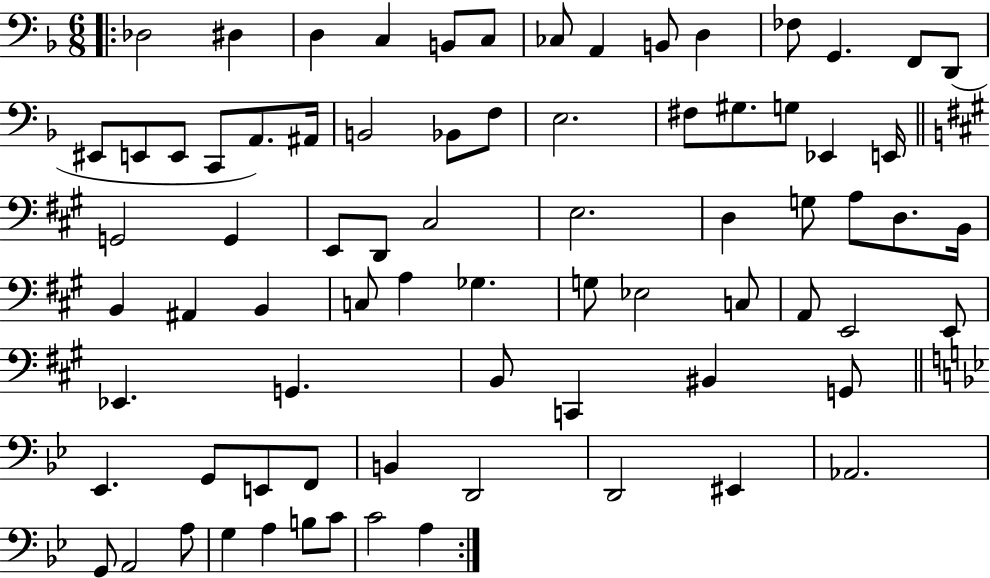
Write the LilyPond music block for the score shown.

{
  \clef bass
  \numericTimeSignature
  \time 6/8
  \key f \major
  \repeat volta 2 { \bar ".|:" des2 dis4 | d4 c4 b,8 c8 | ces8 a,4 b,8 d4 | fes8 g,4. f,8 d,8( | \break eis,8 e,8 e,8 c,8 a,8.) ais,16 | b,2 bes,8 f8 | e2. | fis8 gis8. g8 ees,4 e,16 | \break \bar "||" \break \key a \major g,2 g,4 | e,8 d,8 cis2 | e2. | d4 g8 a8 d8. b,16 | \break b,4 ais,4 b,4 | c8 a4 ges4. | g8 ees2 c8 | a,8 e,2 e,8 | \break ees,4. g,4. | b,8 c,4 bis,4 g,8 | \bar "||" \break \key bes \major ees,4. g,8 e,8 f,8 | b,4 d,2 | d,2 eis,4 | aes,2. | \break g,8 a,2 a8 | g4 a4 b8 c'8 | c'2 a4 | }
}